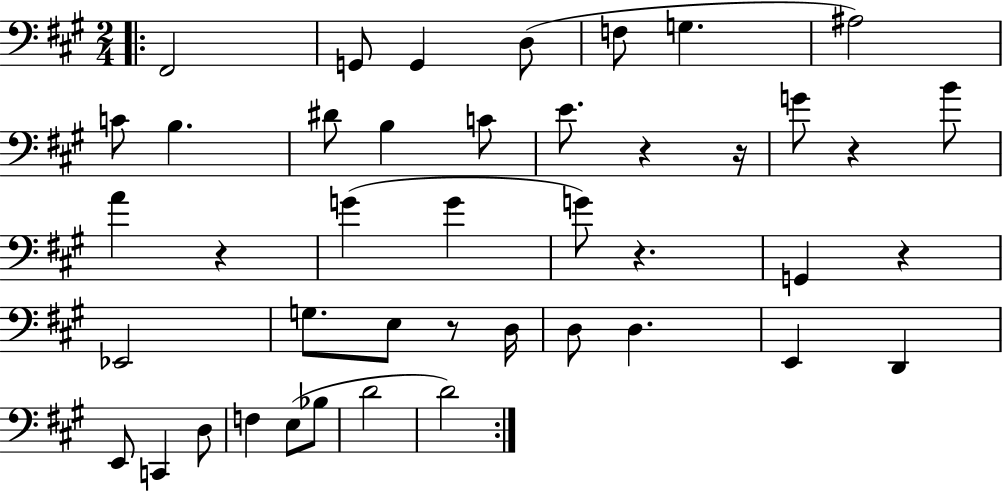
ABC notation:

X:1
T:
M:2/4
L:1/8
K:A clef=bass
|: F,,4 | =G,, =G,,2 (D, | =F, =G,3 | ^A,4) |
=C B,3 | ^D B,2 =C | E3/2 z2 z/2 | =G z2 B |
A2 z2 | (=G2 =G2 | =G) z3 | =G,,2 z2 |
_E,,4 | =G,3/2 E, z D,/2 | D, D,3 | E,,2 D,,2 |
E,, =C,,2 D, | =F,2 (E, _B, | D4 | D4) :|